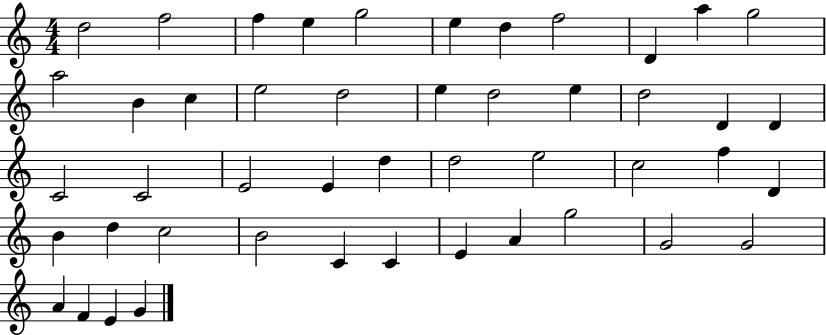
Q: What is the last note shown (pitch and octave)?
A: G4